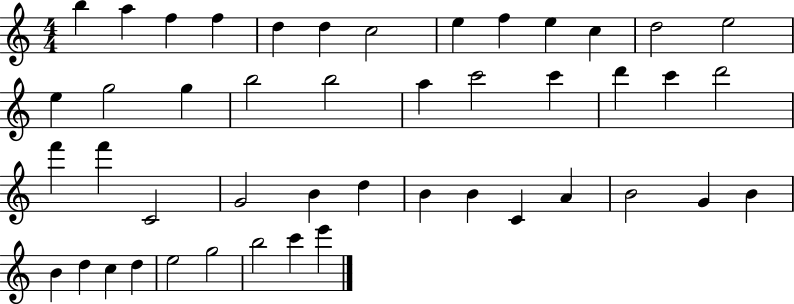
{
  \clef treble
  \numericTimeSignature
  \time 4/4
  \key c \major
  b''4 a''4 f''4 f''4 | d''4 d''4 c''2 | e''4 f''4 e''4 c''4 | d''2 e''2 | \break e''4 g''2 g''4 | b''2 b''2 | a''4 c'''2 c'''4 | d'''4 c'''4 d'''2 | \break f'''4 f'''4 c'2 | g'2 b'4 d''4 | b'4 b'4 c'4 a'4 | b'2 g'4 b'4 | \break b'4 d''4 c''4 d''4 | e''2 g''2 | b''2 c'''4 e'''4 | \bar "|."
}